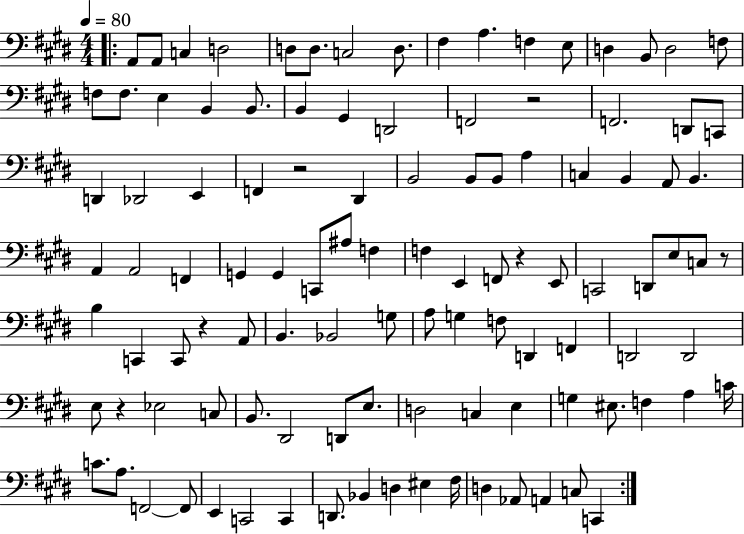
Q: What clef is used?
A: bass